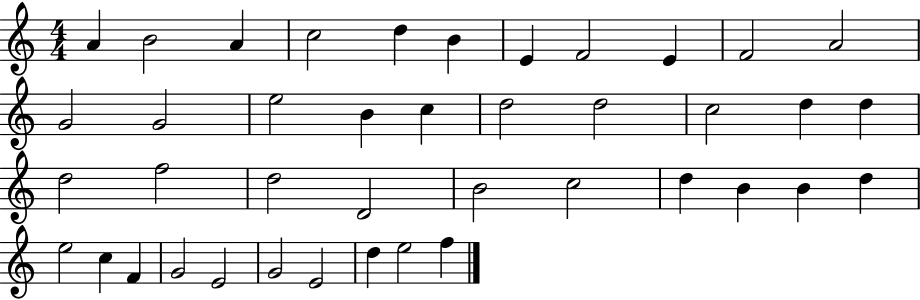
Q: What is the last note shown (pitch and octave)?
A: F5